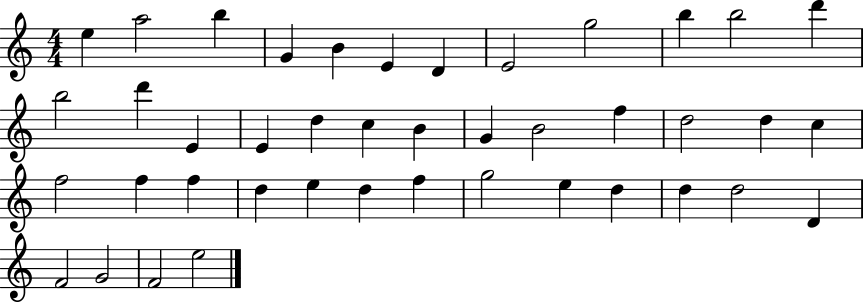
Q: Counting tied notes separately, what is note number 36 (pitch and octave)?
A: D5